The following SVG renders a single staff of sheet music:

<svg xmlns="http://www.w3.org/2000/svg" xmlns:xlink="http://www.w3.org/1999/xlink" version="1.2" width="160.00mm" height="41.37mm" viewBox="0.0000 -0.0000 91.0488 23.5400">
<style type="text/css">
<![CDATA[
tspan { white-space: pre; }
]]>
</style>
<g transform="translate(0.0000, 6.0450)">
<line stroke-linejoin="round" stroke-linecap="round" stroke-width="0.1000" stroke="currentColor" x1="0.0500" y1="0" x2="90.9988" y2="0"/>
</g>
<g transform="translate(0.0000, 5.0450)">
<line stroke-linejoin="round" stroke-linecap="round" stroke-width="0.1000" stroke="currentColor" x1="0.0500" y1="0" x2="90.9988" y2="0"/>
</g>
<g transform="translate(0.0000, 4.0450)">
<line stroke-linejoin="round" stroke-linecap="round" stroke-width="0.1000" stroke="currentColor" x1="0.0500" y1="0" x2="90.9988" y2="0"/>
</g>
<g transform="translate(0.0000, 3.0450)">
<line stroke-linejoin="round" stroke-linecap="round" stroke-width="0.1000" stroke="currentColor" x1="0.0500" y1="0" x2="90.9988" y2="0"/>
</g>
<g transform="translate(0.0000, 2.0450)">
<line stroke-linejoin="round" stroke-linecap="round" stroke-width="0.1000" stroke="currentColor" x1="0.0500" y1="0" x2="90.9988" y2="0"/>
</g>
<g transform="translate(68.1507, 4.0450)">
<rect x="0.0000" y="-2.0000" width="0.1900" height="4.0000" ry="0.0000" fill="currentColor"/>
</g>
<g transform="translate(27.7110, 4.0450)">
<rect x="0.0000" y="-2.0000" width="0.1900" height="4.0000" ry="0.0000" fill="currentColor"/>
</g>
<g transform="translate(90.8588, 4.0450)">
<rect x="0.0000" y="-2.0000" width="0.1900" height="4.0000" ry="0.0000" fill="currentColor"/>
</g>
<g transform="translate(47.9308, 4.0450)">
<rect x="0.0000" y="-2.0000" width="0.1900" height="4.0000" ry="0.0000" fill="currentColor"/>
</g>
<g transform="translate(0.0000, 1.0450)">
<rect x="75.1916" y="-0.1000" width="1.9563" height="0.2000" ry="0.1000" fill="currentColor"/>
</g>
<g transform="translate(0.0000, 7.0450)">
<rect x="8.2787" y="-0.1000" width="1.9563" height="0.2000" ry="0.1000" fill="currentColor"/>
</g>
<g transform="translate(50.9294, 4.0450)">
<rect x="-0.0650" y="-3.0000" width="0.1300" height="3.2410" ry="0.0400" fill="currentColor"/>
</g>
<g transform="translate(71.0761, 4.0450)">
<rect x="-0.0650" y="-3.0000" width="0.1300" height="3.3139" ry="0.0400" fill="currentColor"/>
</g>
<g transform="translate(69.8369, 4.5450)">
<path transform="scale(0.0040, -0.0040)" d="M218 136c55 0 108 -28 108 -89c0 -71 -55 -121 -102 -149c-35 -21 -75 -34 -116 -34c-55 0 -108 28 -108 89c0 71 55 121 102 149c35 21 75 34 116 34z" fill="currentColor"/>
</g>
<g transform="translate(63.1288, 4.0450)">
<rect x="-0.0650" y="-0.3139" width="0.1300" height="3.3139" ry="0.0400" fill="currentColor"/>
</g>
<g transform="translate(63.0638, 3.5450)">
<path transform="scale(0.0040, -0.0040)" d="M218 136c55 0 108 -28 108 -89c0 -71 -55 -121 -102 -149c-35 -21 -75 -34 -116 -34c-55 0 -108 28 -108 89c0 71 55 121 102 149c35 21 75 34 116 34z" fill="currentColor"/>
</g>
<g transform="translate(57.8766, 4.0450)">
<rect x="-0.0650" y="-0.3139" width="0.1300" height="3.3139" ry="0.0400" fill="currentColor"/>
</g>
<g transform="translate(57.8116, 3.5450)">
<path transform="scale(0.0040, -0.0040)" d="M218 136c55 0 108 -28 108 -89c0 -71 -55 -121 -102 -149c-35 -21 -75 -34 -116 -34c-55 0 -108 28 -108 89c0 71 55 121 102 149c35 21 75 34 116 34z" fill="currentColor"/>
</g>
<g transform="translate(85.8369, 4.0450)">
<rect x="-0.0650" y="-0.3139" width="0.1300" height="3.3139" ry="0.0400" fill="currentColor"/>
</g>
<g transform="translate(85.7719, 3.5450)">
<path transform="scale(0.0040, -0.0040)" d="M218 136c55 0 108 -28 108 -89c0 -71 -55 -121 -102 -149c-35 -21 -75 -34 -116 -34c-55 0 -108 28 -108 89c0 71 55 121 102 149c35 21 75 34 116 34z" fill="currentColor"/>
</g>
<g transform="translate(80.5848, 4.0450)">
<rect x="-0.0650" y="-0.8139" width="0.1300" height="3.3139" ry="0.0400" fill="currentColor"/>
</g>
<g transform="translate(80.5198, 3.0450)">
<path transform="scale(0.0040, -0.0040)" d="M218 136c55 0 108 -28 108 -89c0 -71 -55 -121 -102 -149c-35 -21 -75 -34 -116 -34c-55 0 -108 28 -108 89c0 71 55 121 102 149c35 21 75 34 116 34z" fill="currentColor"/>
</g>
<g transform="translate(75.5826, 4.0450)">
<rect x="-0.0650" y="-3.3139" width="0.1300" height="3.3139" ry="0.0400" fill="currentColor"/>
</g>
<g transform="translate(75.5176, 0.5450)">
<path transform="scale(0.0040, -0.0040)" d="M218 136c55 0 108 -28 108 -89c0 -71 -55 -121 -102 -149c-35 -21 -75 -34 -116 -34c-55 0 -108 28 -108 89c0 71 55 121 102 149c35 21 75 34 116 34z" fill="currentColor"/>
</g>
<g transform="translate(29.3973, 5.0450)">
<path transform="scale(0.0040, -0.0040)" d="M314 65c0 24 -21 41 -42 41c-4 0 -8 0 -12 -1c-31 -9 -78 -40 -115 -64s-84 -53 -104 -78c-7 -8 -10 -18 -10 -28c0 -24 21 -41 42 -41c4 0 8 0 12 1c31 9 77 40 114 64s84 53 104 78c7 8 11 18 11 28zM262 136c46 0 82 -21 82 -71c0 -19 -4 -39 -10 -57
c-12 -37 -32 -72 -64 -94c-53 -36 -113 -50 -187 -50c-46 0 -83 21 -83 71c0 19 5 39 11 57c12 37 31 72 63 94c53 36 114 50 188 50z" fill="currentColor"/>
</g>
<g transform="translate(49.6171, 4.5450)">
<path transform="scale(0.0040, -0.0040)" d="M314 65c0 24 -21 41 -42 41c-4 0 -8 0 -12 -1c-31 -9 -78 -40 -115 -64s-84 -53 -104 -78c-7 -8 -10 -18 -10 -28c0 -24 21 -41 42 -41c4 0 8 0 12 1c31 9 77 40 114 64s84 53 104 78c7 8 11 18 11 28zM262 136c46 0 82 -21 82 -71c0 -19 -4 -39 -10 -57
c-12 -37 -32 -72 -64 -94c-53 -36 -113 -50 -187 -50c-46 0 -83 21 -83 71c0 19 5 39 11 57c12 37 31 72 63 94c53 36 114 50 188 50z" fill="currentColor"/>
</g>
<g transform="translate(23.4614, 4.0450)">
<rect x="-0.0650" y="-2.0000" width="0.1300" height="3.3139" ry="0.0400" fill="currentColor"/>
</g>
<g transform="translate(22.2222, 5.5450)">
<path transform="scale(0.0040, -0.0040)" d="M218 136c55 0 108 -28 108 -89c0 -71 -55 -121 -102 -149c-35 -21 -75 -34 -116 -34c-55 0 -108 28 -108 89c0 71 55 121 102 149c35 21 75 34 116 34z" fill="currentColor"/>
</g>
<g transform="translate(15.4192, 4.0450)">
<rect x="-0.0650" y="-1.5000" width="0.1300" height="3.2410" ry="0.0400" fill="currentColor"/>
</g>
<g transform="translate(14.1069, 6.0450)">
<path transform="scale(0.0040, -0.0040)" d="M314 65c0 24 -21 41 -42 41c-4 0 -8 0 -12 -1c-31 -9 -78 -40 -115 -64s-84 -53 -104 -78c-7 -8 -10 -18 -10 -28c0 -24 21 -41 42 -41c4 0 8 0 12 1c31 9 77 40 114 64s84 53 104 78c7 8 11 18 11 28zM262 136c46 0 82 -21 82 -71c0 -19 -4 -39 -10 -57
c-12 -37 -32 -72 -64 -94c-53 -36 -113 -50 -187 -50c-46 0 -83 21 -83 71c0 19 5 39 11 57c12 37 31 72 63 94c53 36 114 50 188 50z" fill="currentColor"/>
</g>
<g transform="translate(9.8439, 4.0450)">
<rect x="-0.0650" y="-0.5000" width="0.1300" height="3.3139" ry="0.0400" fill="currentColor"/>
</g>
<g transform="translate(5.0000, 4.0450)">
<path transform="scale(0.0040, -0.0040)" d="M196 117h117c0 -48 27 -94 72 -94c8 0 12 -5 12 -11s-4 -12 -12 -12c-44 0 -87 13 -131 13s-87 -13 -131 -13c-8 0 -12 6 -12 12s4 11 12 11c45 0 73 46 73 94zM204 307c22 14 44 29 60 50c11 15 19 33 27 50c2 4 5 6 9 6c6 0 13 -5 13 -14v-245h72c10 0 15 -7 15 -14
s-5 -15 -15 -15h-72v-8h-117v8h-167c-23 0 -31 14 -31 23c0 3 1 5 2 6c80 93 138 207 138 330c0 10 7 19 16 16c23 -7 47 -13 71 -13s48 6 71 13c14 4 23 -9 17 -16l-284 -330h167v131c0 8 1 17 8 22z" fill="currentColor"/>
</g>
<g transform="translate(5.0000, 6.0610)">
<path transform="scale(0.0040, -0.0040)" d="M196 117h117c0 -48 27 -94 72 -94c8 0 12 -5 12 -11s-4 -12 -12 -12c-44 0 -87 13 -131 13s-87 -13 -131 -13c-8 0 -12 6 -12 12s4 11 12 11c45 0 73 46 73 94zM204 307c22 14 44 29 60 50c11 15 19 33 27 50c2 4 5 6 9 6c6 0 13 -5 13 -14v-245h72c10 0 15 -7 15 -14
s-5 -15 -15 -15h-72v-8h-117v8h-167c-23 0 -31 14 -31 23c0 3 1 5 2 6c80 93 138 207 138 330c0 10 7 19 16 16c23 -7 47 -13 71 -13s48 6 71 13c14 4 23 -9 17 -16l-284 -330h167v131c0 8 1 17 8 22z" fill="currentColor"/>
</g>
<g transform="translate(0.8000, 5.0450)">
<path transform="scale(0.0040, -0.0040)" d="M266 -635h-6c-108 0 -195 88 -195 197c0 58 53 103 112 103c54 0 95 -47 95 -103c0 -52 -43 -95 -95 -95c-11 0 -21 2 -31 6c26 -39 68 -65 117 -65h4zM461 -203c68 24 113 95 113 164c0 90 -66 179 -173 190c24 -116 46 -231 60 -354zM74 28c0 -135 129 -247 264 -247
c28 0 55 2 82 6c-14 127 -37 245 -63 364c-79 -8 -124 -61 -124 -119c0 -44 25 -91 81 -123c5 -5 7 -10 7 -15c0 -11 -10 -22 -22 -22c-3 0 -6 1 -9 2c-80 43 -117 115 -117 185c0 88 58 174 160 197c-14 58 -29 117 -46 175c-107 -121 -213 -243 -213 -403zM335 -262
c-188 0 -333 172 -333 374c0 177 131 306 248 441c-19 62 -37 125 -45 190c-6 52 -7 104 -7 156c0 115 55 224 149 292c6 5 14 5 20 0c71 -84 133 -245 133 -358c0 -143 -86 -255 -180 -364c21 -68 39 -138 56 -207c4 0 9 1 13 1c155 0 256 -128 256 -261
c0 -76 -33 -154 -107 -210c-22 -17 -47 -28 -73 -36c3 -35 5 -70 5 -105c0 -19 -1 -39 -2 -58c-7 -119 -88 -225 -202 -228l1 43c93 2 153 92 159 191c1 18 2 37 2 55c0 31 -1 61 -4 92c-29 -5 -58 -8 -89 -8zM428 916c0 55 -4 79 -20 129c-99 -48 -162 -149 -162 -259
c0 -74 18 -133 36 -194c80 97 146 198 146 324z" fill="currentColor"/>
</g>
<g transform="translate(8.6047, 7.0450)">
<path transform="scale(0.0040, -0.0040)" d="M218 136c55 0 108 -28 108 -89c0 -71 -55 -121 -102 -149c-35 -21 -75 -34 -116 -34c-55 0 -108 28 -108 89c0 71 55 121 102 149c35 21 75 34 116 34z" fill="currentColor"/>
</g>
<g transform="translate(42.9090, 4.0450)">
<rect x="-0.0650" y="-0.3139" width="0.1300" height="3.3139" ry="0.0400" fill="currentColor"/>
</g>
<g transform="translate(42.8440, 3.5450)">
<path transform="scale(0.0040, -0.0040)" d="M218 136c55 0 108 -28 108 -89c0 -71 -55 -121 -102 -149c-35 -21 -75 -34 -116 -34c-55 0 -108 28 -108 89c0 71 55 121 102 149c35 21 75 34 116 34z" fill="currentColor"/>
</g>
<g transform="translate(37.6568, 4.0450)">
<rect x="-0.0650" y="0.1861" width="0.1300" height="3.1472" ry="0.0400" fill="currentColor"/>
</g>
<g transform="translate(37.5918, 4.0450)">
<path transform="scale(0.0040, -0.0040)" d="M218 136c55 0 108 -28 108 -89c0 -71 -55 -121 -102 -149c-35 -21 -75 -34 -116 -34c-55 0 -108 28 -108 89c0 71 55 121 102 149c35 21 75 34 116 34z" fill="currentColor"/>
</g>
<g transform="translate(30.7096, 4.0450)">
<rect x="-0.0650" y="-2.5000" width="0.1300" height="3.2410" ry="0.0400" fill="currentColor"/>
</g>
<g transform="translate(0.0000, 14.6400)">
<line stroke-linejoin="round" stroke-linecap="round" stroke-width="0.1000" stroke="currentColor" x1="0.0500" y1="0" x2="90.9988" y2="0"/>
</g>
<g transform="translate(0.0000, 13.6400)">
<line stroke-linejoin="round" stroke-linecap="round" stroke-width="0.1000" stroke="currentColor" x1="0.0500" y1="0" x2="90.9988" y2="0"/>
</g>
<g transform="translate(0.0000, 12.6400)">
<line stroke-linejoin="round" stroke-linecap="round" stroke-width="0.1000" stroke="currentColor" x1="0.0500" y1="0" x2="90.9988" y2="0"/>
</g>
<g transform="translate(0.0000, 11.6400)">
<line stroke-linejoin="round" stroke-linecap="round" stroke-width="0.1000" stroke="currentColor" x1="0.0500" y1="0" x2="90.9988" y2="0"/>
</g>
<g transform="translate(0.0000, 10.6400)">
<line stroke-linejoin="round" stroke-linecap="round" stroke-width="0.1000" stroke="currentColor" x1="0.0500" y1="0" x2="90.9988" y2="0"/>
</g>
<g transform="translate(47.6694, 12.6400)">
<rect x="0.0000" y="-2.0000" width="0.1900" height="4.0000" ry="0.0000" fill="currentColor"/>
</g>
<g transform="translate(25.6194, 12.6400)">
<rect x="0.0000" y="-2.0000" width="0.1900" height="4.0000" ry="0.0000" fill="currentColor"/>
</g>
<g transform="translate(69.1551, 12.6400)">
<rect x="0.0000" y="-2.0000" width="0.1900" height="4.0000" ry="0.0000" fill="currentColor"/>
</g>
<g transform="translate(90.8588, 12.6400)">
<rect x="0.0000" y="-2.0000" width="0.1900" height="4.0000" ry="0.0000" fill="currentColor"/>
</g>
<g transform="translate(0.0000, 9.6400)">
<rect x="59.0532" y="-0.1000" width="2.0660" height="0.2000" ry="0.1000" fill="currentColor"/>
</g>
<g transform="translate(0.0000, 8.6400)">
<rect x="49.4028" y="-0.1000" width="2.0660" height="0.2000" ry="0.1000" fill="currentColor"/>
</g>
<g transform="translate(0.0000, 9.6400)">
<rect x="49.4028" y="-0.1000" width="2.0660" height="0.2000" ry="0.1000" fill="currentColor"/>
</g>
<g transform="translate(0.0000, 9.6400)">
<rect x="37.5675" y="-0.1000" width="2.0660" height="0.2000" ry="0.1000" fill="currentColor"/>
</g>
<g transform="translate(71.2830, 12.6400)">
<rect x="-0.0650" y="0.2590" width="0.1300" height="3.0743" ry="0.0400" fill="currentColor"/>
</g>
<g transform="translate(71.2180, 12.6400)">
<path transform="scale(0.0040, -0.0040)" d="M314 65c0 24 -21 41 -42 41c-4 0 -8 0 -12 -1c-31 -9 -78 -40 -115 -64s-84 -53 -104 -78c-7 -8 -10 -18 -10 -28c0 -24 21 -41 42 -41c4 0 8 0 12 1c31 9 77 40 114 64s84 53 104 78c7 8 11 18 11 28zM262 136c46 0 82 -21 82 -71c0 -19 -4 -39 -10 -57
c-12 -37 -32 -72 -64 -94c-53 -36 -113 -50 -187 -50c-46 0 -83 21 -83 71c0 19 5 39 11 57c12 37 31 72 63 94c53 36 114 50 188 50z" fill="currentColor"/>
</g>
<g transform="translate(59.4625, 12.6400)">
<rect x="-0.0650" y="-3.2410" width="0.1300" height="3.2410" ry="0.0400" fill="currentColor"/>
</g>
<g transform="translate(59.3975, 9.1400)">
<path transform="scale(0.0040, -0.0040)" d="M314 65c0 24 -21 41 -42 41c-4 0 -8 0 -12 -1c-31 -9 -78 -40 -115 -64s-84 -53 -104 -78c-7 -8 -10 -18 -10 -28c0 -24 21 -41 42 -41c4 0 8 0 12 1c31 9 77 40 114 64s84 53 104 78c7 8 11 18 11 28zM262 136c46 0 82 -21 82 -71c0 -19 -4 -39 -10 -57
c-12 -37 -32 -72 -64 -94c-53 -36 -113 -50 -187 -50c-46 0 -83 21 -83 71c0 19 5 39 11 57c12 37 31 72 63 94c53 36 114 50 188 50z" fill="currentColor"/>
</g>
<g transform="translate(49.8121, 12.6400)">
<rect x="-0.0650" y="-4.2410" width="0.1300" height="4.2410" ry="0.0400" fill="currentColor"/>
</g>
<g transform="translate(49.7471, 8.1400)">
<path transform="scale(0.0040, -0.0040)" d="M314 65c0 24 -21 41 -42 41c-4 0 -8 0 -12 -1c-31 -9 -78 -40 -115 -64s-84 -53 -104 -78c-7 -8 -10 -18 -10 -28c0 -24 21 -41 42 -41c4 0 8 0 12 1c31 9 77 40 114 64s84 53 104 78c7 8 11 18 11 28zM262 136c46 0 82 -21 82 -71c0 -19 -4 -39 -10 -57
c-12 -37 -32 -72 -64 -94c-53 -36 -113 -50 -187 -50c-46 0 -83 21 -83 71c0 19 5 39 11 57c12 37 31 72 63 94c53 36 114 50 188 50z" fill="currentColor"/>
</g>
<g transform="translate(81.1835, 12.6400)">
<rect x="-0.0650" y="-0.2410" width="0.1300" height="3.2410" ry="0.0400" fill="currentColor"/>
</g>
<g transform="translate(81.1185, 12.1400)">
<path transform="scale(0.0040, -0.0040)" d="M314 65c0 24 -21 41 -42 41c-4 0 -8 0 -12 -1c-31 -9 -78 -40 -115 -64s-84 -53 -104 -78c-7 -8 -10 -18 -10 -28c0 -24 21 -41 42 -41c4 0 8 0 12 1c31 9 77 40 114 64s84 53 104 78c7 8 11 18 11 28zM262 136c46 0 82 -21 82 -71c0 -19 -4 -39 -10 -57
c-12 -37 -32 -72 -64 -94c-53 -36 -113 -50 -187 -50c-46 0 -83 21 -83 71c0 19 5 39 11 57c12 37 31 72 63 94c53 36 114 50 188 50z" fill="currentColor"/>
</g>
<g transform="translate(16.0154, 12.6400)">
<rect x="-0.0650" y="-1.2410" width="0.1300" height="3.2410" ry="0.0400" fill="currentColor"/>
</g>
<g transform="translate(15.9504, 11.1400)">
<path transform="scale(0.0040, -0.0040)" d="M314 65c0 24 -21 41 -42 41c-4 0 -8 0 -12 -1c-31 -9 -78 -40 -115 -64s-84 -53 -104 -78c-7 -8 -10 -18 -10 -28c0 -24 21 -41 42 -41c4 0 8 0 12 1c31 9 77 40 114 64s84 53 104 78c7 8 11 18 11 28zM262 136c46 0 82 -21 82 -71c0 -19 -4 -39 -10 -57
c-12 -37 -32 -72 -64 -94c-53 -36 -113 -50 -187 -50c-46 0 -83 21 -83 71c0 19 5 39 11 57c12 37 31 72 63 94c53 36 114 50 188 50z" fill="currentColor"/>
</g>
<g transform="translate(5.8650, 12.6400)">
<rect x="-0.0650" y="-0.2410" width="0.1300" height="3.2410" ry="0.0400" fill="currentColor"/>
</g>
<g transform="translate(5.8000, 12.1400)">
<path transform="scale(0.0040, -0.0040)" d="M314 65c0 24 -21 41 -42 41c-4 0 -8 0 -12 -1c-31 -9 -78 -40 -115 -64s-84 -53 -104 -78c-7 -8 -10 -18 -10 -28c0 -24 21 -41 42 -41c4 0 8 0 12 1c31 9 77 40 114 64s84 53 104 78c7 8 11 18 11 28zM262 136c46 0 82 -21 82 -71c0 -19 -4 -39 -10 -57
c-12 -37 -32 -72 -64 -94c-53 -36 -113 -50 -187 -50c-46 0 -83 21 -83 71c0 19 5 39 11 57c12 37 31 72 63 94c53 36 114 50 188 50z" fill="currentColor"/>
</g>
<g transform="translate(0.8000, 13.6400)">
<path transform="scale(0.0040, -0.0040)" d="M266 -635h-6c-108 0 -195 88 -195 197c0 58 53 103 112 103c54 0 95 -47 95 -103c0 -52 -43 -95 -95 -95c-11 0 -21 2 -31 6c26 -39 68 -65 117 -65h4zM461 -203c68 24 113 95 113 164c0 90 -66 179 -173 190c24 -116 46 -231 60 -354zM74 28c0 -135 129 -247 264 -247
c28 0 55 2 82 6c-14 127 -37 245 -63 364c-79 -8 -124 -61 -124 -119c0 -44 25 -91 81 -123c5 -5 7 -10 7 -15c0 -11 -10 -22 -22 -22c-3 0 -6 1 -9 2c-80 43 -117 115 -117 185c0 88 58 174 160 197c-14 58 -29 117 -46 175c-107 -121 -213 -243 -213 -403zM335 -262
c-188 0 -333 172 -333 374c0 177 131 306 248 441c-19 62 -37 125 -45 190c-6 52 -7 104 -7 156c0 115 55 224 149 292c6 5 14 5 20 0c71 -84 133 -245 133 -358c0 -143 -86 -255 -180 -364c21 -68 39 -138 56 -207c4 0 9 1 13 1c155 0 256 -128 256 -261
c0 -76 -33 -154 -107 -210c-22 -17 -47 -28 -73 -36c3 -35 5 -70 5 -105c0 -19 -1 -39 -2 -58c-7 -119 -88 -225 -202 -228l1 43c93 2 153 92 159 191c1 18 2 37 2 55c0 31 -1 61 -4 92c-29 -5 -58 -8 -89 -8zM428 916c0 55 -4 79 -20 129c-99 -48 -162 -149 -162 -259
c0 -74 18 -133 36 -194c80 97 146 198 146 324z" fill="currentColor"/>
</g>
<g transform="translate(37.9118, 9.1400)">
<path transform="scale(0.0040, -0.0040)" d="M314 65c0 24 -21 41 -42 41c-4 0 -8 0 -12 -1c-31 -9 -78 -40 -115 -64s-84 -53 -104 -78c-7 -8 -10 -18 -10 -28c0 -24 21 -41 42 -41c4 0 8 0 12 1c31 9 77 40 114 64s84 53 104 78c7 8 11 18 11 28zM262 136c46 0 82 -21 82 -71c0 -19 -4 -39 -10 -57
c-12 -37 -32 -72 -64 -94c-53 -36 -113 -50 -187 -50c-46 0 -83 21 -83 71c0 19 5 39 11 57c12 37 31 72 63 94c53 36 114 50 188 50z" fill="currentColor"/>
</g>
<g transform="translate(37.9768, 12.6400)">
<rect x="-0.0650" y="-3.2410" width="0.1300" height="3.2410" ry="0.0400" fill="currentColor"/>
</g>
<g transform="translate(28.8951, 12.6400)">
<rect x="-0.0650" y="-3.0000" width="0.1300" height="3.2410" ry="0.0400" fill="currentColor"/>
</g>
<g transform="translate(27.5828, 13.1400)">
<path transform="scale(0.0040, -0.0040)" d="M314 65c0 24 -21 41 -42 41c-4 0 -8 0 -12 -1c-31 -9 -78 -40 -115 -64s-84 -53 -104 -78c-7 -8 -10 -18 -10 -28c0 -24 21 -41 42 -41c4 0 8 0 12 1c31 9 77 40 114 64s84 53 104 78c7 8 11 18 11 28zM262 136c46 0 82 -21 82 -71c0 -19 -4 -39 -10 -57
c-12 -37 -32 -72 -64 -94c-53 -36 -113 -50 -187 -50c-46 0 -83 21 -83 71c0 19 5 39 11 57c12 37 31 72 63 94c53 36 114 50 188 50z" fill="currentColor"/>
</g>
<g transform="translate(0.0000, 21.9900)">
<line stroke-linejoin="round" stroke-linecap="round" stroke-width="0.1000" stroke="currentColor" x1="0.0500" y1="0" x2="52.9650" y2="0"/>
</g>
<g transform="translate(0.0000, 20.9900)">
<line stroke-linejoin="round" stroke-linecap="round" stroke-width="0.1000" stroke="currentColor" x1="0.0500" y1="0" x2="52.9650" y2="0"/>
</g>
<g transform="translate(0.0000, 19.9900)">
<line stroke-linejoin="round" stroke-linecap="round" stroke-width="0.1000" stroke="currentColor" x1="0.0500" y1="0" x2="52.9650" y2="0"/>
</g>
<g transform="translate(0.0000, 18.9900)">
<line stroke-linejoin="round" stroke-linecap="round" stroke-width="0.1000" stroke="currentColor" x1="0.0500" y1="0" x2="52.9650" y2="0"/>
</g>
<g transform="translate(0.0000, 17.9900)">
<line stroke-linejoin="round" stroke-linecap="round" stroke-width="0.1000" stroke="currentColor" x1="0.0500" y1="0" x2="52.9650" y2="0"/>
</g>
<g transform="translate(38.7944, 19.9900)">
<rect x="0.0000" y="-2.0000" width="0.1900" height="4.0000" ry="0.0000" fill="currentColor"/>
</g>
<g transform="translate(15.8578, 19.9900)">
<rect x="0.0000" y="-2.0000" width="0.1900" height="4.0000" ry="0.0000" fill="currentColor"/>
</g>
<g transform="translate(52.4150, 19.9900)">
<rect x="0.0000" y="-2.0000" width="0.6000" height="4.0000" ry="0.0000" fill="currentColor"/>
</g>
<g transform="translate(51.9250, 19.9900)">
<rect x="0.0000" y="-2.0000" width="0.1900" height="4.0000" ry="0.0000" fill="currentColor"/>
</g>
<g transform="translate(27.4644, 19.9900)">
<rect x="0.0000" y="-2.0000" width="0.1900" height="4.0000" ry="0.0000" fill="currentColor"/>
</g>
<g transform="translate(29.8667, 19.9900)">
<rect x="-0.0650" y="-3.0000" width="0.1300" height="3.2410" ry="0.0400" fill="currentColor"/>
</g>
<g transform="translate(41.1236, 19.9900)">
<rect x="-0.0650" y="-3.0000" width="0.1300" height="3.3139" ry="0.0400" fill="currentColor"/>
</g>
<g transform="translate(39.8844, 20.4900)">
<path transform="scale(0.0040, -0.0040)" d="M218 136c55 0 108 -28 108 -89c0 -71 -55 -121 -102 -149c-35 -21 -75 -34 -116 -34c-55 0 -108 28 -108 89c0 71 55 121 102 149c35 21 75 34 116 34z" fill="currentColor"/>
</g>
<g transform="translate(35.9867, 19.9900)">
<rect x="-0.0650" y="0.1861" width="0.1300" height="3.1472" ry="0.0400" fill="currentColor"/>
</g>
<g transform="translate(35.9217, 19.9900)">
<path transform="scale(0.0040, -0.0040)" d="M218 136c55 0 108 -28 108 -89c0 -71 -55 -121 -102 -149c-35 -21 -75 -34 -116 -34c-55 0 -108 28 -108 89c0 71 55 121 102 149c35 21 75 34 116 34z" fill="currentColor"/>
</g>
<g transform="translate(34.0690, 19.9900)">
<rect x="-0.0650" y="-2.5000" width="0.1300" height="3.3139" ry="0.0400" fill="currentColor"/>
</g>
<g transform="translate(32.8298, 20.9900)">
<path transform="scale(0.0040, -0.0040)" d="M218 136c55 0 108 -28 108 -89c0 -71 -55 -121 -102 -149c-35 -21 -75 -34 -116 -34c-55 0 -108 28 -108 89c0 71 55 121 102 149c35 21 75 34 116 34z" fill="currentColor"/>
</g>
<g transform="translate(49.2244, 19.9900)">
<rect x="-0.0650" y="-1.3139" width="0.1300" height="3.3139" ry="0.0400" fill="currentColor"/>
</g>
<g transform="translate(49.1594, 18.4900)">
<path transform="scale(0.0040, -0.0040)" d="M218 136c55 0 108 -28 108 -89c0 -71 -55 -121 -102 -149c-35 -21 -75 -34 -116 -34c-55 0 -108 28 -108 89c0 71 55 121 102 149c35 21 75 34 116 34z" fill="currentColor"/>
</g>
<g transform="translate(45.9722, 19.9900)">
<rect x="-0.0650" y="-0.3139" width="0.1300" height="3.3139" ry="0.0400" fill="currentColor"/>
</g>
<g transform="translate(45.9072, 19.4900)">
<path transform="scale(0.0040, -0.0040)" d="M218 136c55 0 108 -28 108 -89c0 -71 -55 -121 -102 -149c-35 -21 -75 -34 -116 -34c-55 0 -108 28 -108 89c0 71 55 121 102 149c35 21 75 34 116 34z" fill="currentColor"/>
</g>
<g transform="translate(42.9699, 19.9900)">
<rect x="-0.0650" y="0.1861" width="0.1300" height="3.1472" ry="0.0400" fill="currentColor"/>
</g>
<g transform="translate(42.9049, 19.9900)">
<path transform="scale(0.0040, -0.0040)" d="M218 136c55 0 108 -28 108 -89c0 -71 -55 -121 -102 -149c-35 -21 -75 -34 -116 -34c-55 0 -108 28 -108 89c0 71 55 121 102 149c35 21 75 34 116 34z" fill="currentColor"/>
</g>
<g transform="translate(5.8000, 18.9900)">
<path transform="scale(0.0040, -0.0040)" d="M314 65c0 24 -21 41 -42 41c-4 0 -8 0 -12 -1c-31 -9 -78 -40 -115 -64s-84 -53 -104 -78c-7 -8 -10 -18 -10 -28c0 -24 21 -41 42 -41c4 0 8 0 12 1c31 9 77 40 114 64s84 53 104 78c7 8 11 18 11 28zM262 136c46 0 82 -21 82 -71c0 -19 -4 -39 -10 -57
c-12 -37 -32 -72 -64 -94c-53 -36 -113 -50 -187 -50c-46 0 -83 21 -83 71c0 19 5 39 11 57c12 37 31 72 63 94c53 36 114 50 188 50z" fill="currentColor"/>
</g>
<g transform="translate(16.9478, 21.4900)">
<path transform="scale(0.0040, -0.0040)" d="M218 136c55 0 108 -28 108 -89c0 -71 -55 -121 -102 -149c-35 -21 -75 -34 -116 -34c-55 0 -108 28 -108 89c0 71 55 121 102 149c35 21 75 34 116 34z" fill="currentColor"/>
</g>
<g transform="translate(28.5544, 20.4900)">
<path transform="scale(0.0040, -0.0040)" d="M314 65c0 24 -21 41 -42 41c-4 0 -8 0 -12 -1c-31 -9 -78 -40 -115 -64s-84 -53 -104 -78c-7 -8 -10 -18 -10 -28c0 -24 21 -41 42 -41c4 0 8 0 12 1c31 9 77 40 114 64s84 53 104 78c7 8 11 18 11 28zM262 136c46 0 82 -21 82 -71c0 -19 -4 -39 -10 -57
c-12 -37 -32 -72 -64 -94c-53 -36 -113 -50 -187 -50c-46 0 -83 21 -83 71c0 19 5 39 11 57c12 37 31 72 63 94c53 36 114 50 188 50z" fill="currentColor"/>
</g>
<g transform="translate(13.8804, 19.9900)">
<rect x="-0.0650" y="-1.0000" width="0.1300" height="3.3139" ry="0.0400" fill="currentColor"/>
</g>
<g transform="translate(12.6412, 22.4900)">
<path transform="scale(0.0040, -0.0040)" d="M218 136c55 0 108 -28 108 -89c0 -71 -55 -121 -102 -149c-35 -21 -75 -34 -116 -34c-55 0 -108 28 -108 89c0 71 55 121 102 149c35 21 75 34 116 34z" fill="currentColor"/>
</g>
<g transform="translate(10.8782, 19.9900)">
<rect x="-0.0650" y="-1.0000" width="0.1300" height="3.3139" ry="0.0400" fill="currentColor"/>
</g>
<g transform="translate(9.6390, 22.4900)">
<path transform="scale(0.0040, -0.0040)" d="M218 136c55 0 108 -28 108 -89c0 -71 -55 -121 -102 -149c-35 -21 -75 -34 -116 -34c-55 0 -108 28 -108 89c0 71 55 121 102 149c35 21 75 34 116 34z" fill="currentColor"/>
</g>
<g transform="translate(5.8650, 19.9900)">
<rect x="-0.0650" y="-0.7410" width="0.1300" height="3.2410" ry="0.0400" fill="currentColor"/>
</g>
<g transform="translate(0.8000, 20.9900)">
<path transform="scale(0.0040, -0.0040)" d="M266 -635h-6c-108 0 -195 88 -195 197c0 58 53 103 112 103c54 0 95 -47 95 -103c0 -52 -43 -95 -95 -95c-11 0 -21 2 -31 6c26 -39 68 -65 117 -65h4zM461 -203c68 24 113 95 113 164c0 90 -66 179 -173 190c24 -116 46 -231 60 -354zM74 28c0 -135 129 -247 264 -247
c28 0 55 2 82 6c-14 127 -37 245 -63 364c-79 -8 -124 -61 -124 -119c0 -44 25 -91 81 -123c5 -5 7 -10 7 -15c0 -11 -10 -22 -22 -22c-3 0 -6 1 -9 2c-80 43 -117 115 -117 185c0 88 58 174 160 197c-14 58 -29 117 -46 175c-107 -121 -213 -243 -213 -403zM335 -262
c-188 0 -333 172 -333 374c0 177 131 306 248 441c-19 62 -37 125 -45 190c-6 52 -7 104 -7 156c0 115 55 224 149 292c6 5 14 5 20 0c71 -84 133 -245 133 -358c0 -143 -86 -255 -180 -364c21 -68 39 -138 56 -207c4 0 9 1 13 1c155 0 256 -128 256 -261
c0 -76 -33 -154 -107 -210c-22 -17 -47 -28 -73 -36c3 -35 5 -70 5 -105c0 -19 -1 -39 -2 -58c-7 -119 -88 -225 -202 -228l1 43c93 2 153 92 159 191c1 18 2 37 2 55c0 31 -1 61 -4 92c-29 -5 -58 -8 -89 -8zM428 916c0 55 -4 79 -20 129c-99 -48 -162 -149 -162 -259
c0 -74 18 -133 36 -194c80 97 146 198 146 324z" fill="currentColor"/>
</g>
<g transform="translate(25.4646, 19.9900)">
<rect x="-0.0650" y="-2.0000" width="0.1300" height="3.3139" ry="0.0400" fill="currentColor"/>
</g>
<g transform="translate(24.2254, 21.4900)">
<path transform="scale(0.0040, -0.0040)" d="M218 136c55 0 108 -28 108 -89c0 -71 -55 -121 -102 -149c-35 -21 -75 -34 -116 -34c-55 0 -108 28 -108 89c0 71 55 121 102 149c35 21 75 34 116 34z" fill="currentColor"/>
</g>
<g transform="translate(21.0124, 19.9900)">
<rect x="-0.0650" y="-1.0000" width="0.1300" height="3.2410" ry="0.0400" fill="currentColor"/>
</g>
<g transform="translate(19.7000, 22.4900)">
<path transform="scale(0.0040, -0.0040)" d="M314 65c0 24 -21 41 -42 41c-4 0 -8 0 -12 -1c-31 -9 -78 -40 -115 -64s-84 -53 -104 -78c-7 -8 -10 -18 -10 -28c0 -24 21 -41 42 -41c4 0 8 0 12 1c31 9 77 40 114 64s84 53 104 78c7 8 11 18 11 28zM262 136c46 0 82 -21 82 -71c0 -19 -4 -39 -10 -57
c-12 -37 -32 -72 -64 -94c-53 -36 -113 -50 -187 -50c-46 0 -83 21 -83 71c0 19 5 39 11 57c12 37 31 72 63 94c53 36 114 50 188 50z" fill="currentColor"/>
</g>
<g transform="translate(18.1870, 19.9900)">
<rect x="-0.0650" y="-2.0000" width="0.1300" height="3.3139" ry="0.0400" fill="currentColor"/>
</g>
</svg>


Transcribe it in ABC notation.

X:1
T:
M:4/4
L:1/8
K:C
C2 E4 F2 | G4 B2 c2 | A4 c2 c2 | A2 b2 d2 c2 |
c4 e4 | A4 b4 | d'4 b4 | B4 c4 |
d4 D2 D2 | F2 D4 F2 | A4 G2 B2 | A2 B2 c2 e2 |]